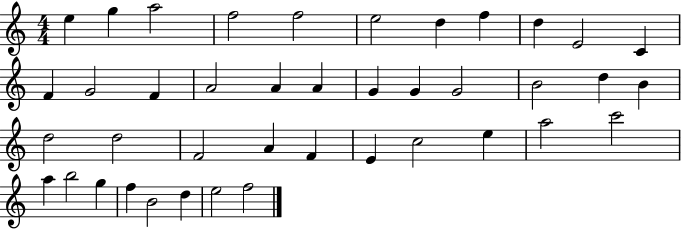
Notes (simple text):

E5/q G5/q A5/h F5/h F5/h E5/h D5/q F5/q D5/q E4/h C4/q F4/q G4/h F4/q A4/h A4/q A4/q G4/q G4/q G4/h B4/h D5/q B4/q D5/h D5/h F4/h A4/q F4/q E4/q C5/h E5/q A5/h C6/h A5/q B5/h G5/q F5/q B4/h D5/q E5/h F5/h